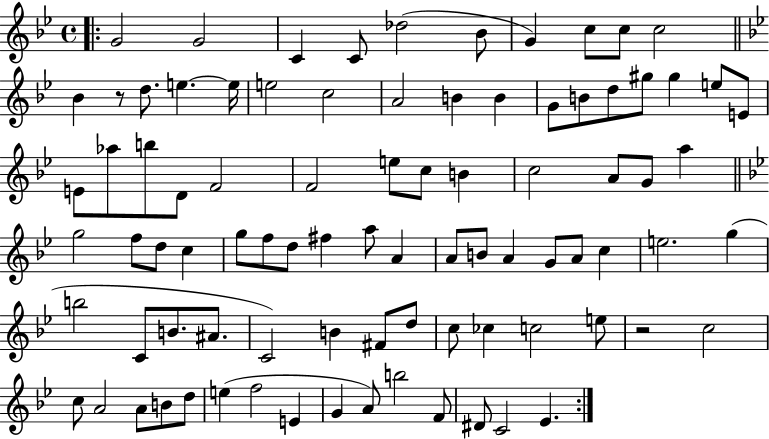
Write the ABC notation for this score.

X:1
T:
M:C
L:1/8
K:Bb
|: G4 G4 | C2 C (_d4 B | G2) c c c4 ||
K:Bb
B2 z d3/2 =e3- =e/2 | =e4 c4 | A4 =B2 =B2 | G =B d ^g ^g2 =e =E |
=E _a =b D F4 | F4 =e c =B2 | c4 A G a2 ||
K:Gm
g4 f d c2 | g f d ^f2 a A2 | A =B A2 G A c2 | =e6 (g2 |
=b4 C =B3/2 ^A3/2 | C4) =B2 ^F d | c _c2 =c4 =e | z4 c4 |
c A4 A =B d | (=e2 f4 =E2 | G2 A) =b4 F | ^D C4 E3 :|